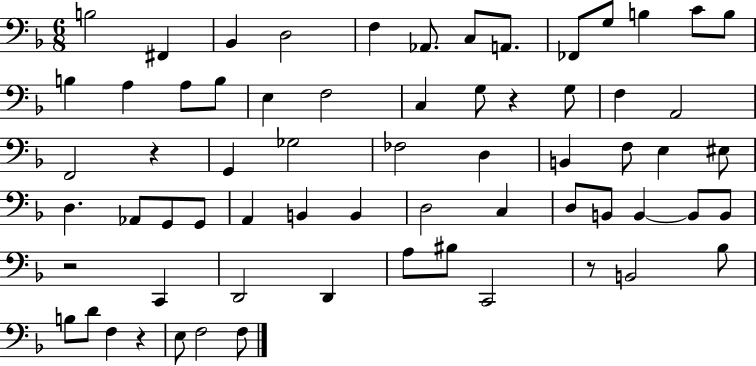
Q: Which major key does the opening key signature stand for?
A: F major